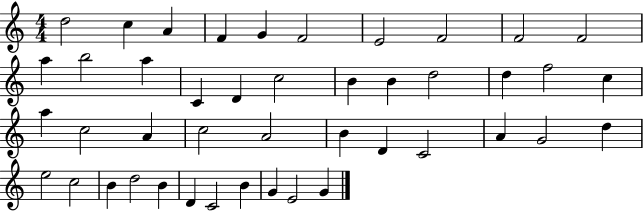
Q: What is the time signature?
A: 4/4